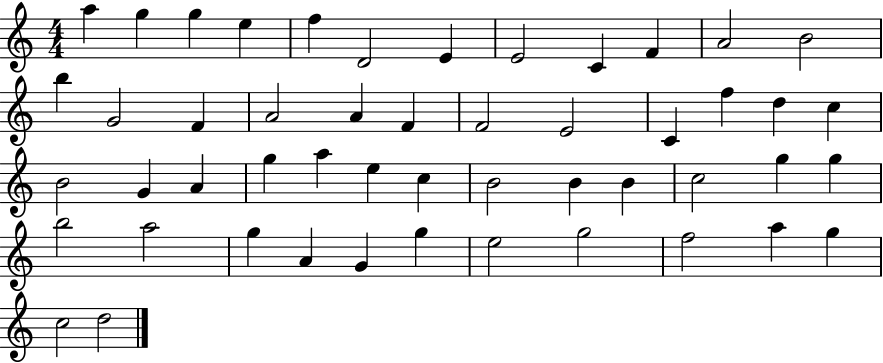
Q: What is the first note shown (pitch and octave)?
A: A5